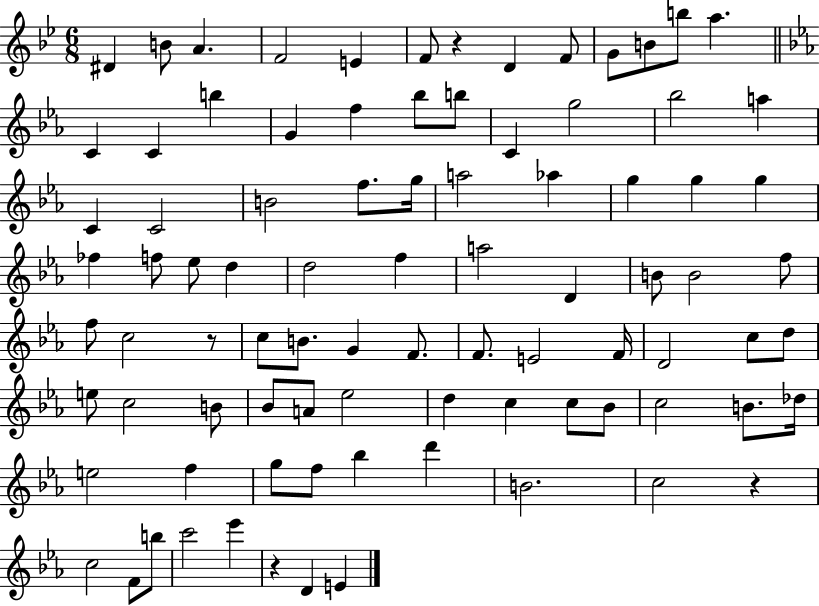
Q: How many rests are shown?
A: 4